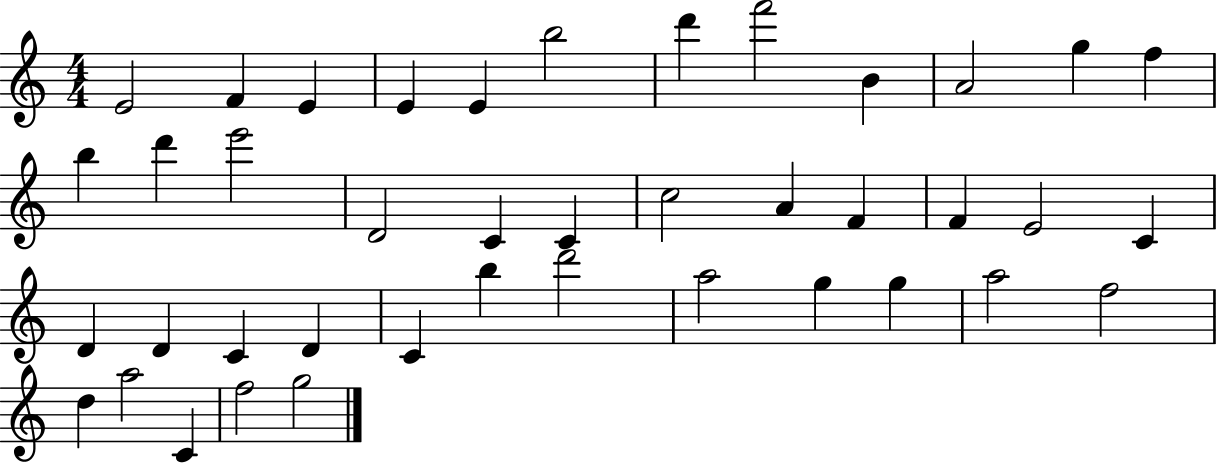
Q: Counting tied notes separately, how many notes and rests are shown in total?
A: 41